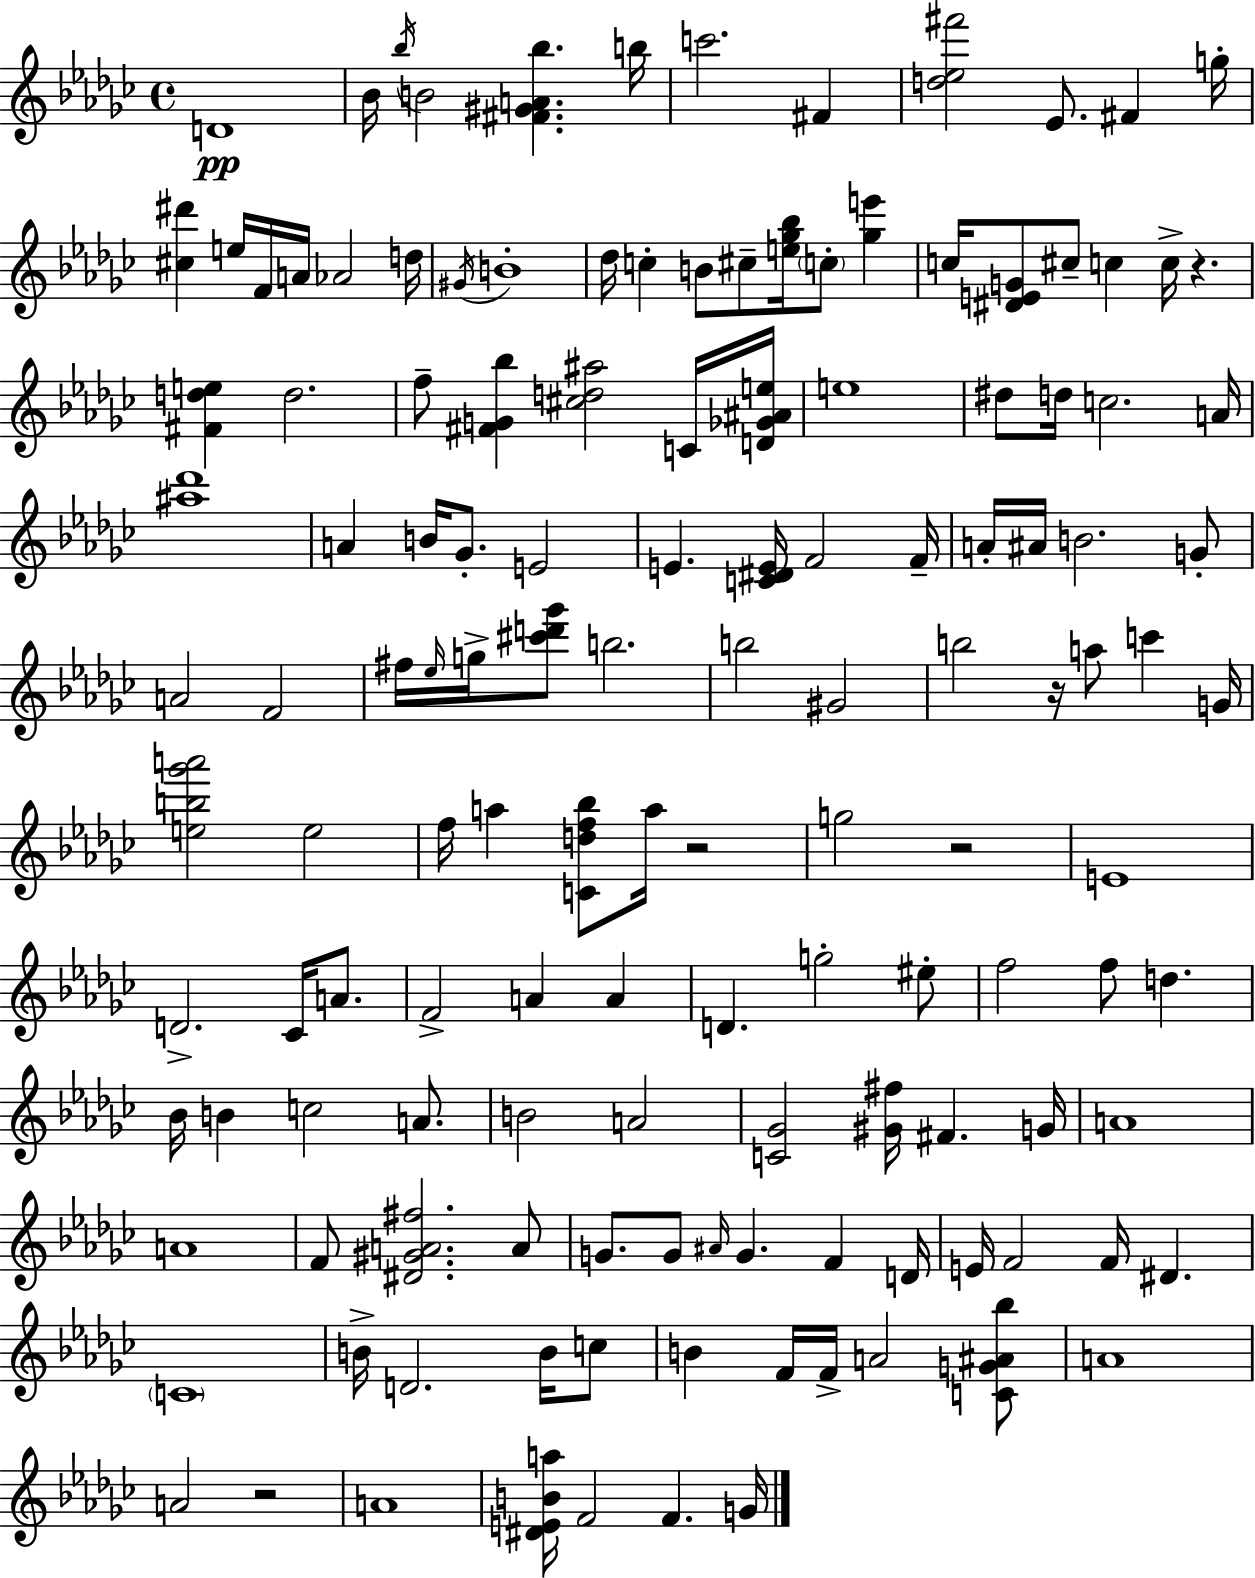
X:1
T:
M:C
L:1/8
K:Ebm
!pp!=D8 | B/2 {/b/2} =B4 [^F^G=A_b]3 =b/2 | =c'6 ^F2 | [=de^f']4 E3/2 ^F2 .=g/2 |
[^c^d']2 =e/2 F/2 =A/2 _A4 =d/2 | {/^G/2} .=B8 | d/2 .=c2 =B !tenuto!^c [=eg_b]/2 .=c [g=e']2 | =c/2 [^D=E=G] !tenuto!^c =c2 !accent!=c/2 z3 |
[^F=d=e]2 =d6 | !tenuto!f [^F=Gb]2 [^c=d^a]4 =C/2 [=D_G^A=e]/2 | =e8 | ^d =d/2 =c6 =A/2 |
[^ad']8 | =A2 =B/2 .G3/2 =E4 | =E3 [=C^D=E]/2 F4 !tenuto!F/2 | .=A/2 ^A/2 =B6 .=G |
=A4 F4 | ^f/2 {e/2} !accent!=g/2 [^c'=d'_g'] =b6 | =b4 ^G4 | =b4 z/2 =a =c'2 =G/2 |
[=e=bg'=a']4 =e4 | f/2 =a2 [=C=dfb] =a/2 z4 | =g4 z4 | =E8 |
!accent!=D6 C/2 =A3/2 | !accent!F4 =A2 =A2 | =D3 .=g4 .^e | f4 f =d3 |
B/2 =B2 =c4 =A3/2 | =B4 =A4 | [=CG]4 [^G^f]/2 ^F3 =G/2 | =A8 |
=A8 | F [^D^G=A^f]6 =A | =G3/2 =G {^A/2} =G3 F2 =D/2 | =E/2 F4 F/2 ^D3 |
=C8 | !accent!=B/2 =D6 =B/2 =c | =B2 F/2 !accent!F/2 =A4 [=C=G^A_b] | =A8 |
=A4 z4 | =A8 | [^D=E=B=a]/2 F4 F3 =G/2 |]